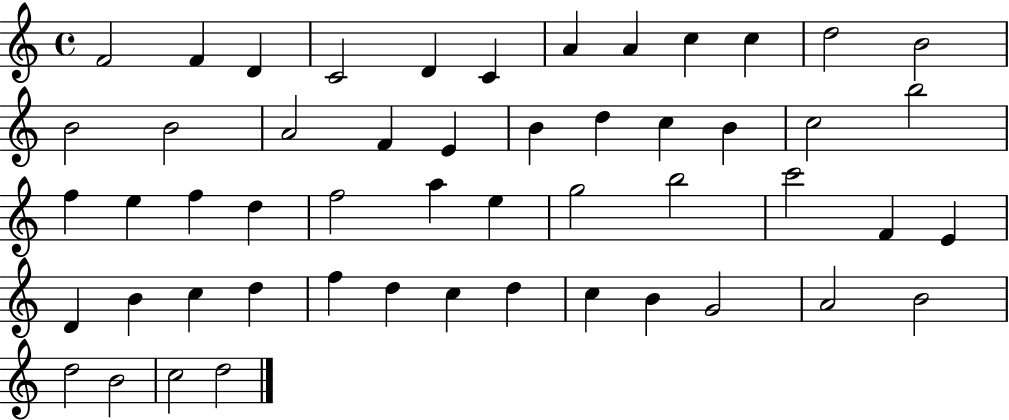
X:1
T:
M:C
L:1/8
K:C
F4 F2 D2 | C4 D2 C2 | A2 A2 c2 c2 | d4 B4 |
B4 B4 | A4 F2 E2 | B2 d2 c2 B2 | c4 b4 |
f2 e2 f2 d2 | f4 a2 e2 | g4 b4 | c'4 F2 E2 |
D2 B2 c2 d2 | f2 d2 c2 d2 | c2 B2 G4 | A4 B4 |
d4 B4 | c4 d4 |]